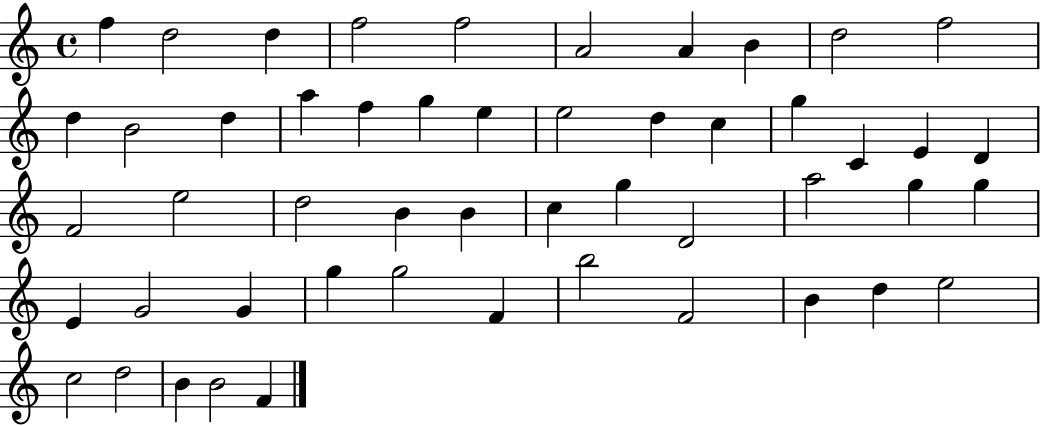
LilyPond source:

{
  \clef treble
  \time 4/4
  \defaultTimeSignature
  \key c \major
  f''4 d''2 d''4 | f''2 f''2 | a'2 a'4 b'4 | d''2 f''2 | \break d''4 b'2 d''4 | a''4 f''4 g''4 e''4 | e''2 d''4 c''4 | g''4 c'4 e'4 d'4 | \break f'2 e''2 | d''2 b'4 b'4 | c''4 g''4 d'2 | a''2 g''4 g''4 | \break e'4 g'2 g'4 | g''4 g''2 f'4 | b''2 f'2 | b'4 d''4 e''2 | \break c''2 d''2 | b'4 b'2 f'4 | \bar "|."
}